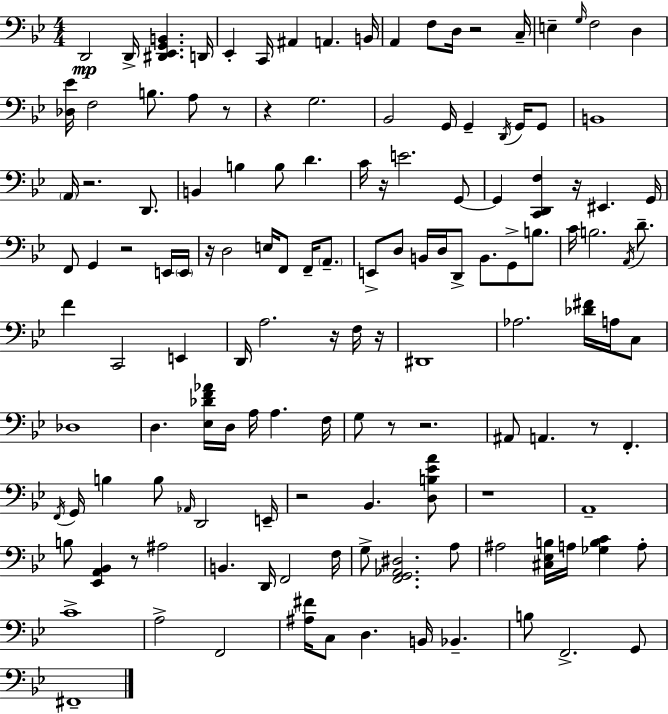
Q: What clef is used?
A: bass